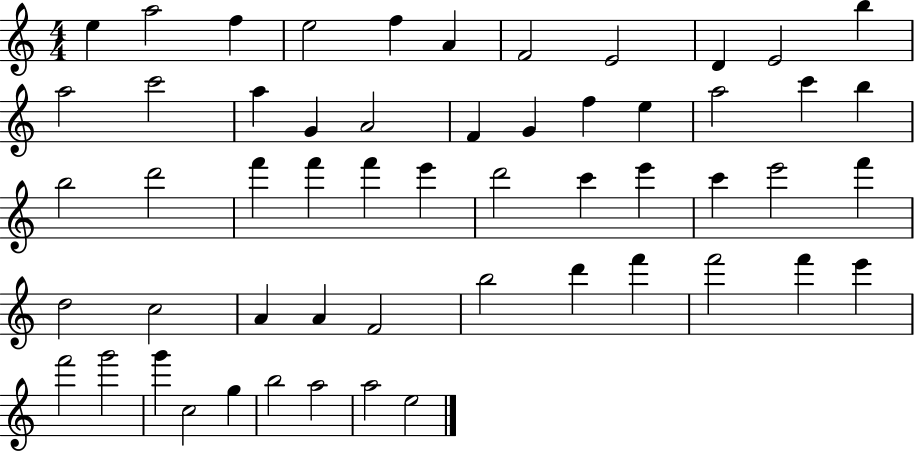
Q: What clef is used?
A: treble